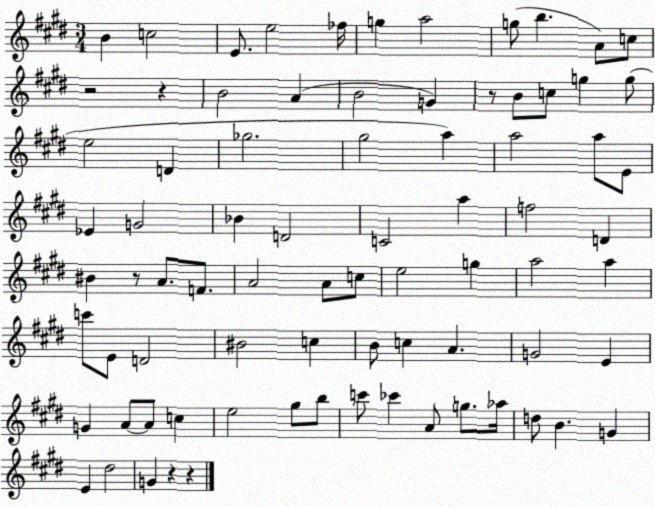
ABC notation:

X:1
T:
M:3/4
L:1/8
K:E
B2 =c4 | E3/2 e4 _f/2 | =g2 a4 | (=g b3 A) =c |
z4 z2 | B4 (A2 | B4 =G2) | z B =c =g2 (=g |
e4 =D2 | _g6 | g4 a2) | a4 a E |
_E2 =G4 | _B2 =D4 | =C4 a2 | =f4 =D2 |
^B2 z A3/2 =F3/2 | A4 A =c | e4 =g2 | a4 a2 |
=c' E =D4 | ^B4 =c2 | B =c2 A3 | =G4 E2 |
=G2 A- A =c2 | e4 g b | =c' _c'2 A =g3/2 _a/2 | =d B3 =G2 |
E2 d4 | =G2 z2 z2 |]